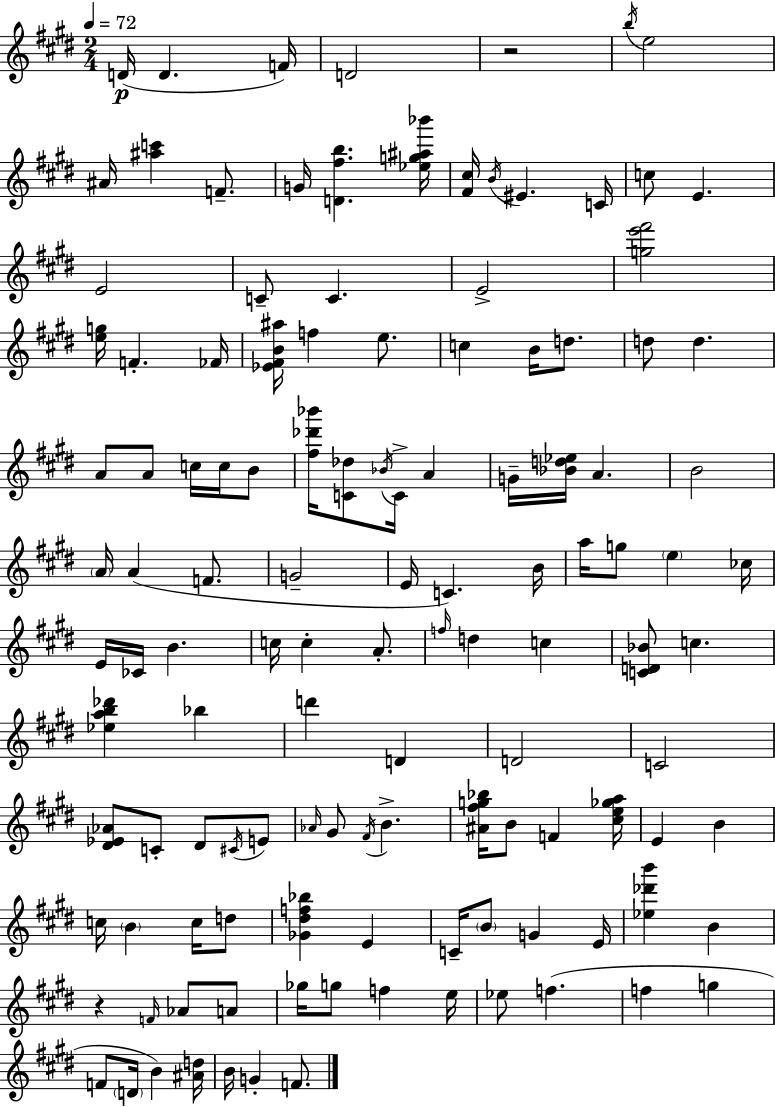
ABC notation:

X:1
T:
M:2/4
L:1/8
Q:1/4=72
K:E
(!p!=D/2 =D3 =F/2) | =D4 | z4 | {/b/2} e4 |
^A/2 [^a=c']2 !tenuto!=F3/2 | =G/2 [=Dfb]3 [_e=g^a_b']/2 | [Fc]/2 {/B/2} ^E3 =C/2 | =c E3 |
E4 | !tenuto!=C =C3 | !accent!E4 | [=ge'f']4 |
[e=g]/2 .=F3 _F/2 | [_EFB^a]/2 =f2 =e3/2 | =c2 B/2 =d3/2 | =d =d3 |
A A =c/2 =c/2 B | [f_d'_b']/2 [=C_d] {/_B/2} !accent!=C/2 A2 | !tenuto!=G/2 [_B=d_e]/2 A3 | B4 |
A/2 (A2 =F3/2 | !tenuto!=G4 | E/2 =C3) B/2 | a/2 =g e2 _c/2 |
E/2 _C/2 B3 | =c/2 .=c2 .A3/2 | {=f/2} =d2 =c2 | [=C=D_B] =c3 |
[_eab_d']2 _b2 | =d'2 =D2 | =D4 | =C4 |
[D_E_A] .=C D {/^C/2} =E | {_A/2} G {/F/2} !accent!B3 | [^Af=g_b]/2 =B =F2 [ce_g=a]/2 | E2 B2 |
=c/2 B2 =c/2 =d | [_Gd=f_b]2 E2 | !tenuto!=C/2 B =G2 E/2 | [_e_d'b']2 B2 |
z2 {=F/2} _A =A | _g/2 =g =f2 e/2 | _e (=f3 | =f2 =g2 |
=F =D/2 B2) [^A=d]/2 | B/2 .=G2 =F3/2 |]